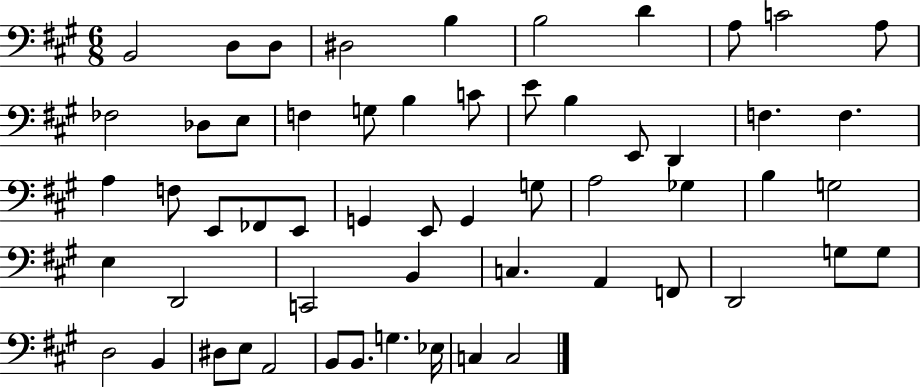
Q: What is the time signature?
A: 6/8